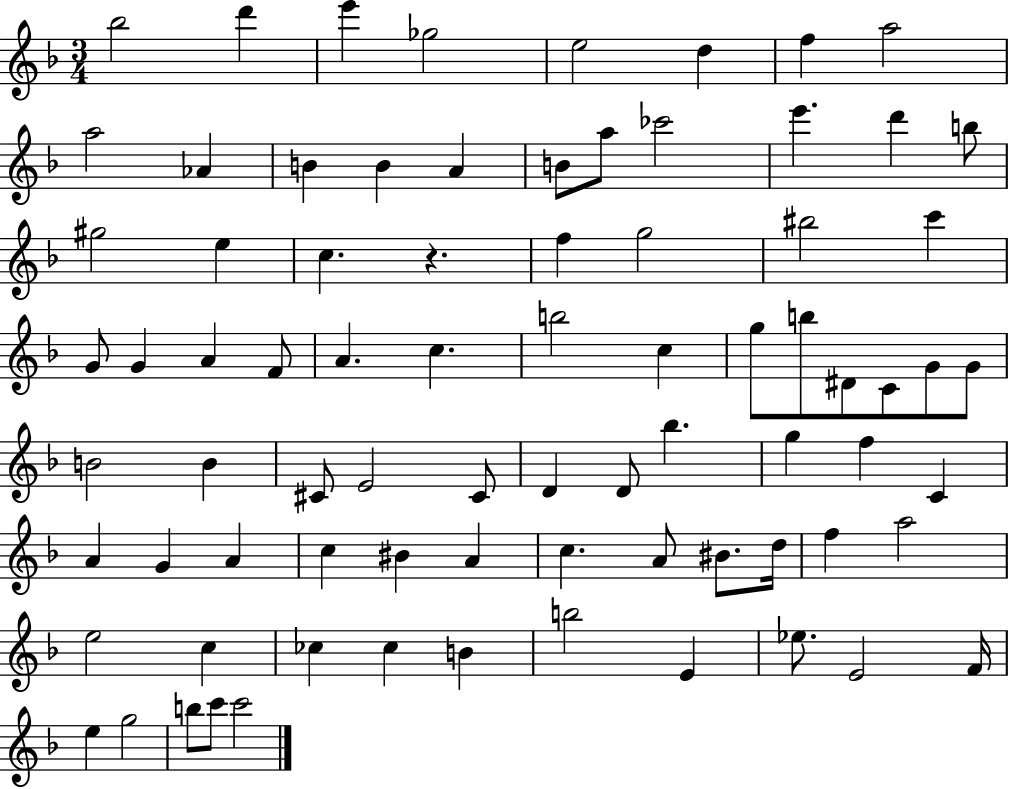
Bb5/h D6/q E6/q Gb5/h E5/h D5/q F5/q A5/h A5/h Ab4/q B4/q B4/q A4/q B4/e A5/e Cb6/h E6/q. D6/q B5/e G#5/h E5/q C5/q. R/q. F5/q G5/h B#5/h C6/q G4/e G4/q A4/q F4/e A4/q. C5/q. B5/h C5/q G5/e B5/e D#4/e C4/e G4/e G4/e B4/h B4/q C#4/e E4/h C#4/e D4/q D4/e Bb5/q. G5/q F5/q C4/q A4/q G4/q A4/q C5/q B#4/q A4/q C5/q. A4/e B#4/e. D5/s F5/q A5/h E5/h C5/q Cb5/q Cb5/q B4/q B5/h E4/q Eb5/e. E4/h F4/s E5/q G5/h B5/e C6/e C6/h